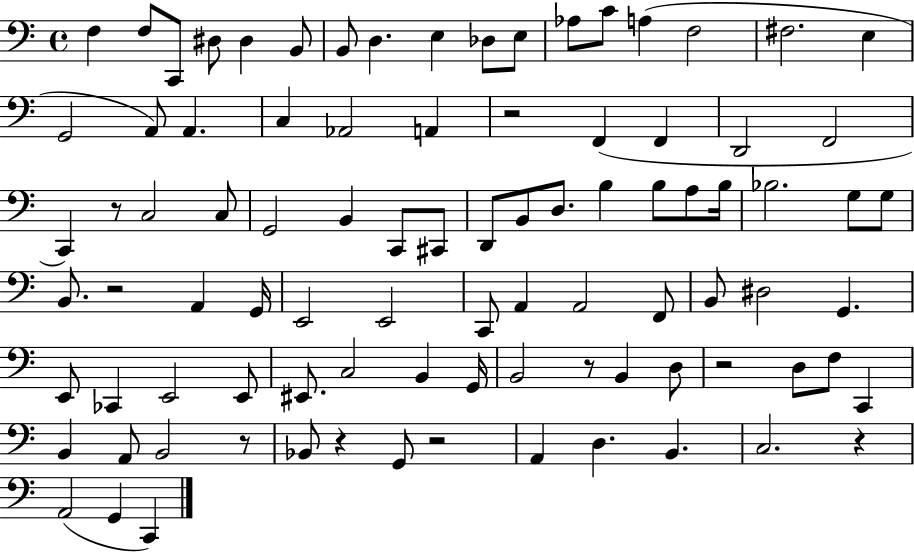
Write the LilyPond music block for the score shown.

{
  \clef bass
  \time 4/4
  \defaultTimeSignature
  \key c \major
  f4 f8 c,8 dis8 dis4 b,8 | b,8 d4. e4 des8 e8 | aes8 c'8 a4( f2 | fis2. e4 | \break g,2 a,8) a,4. | c4 aes,2 a,4 | r2 f,4( f,4 | d,2 f,2 | \break c,4) r8 c2 c8 | g,2 b,4 c,8 cis,8 | d,8 b,8 d8. b4 b8 a8 b16 | bes2. g8 g8 | \break b,8. r2 a,4 g,16 | e,2 e,2 | c,8 a,4 a,2 f,8 | b,8 dis2 g,4. | \break e,8 ces,4 e,2 e,8 | eis,8. c2 b,4 g,16 | b,2 r8 b,4 d8 | r2 d8 f8 c,4 | \break b,4 a,8 b,2 r8 | bes,8 r4 g,8 r2 | a,4 d4. b,4. | c2. r4 | \break a,2( g,4 c,4) | \bar "|."
}